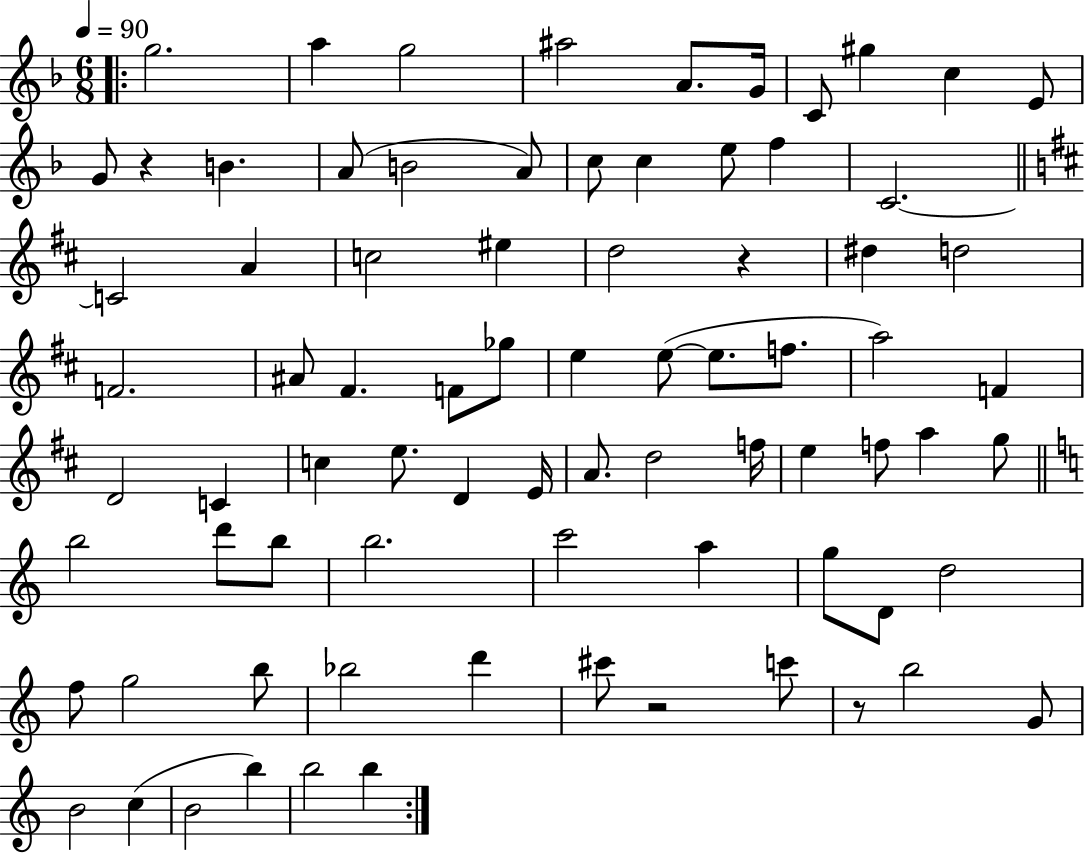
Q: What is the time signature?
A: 6/8